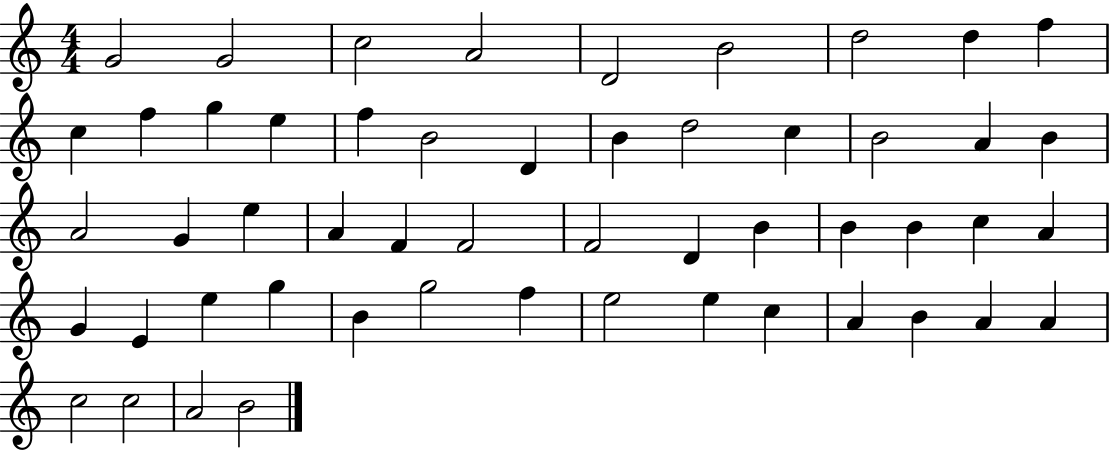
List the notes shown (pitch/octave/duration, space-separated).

G4/h G4/h C5/h A4/h D4/h B4/h D5/h D5/q F5/q C5/q F5/q G5/q E5/q F5/q B4/h D4/q B4/q D5/h C5/q B4/h A4/q B4/q A4/h G4/q E5/q A4/q F4/q F4/h F4/h D4/q B4/q B4/q B4/q C5/q A4/q G4/q E4/q E5/q G5/q B4/q G5/h F5/q E5/h E5/q C5/q A4/q B4/q A4/q A4/q C5/h C5/h A4/h B4/h